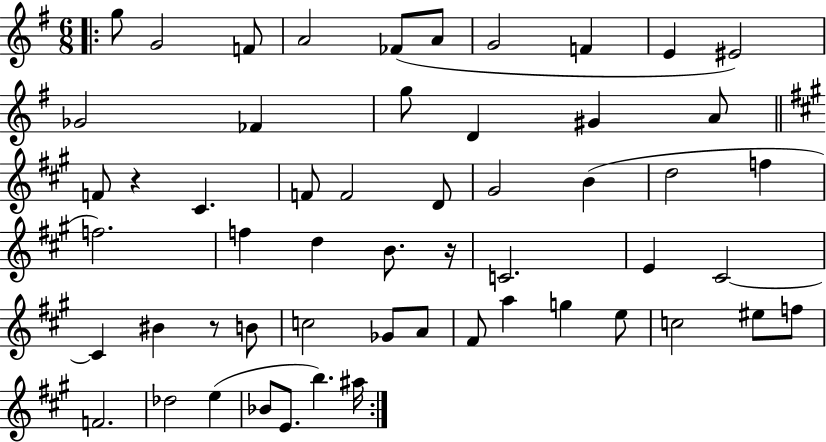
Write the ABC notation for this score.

X:1
T:
M:6/8
L:1/8
K:G
|: g G4 =F | A4 (_F A | G4 =F2 | E2 ^E4) |
_G4 _F2 | g D2 ^G2 A ||
K:A
=F z2 C3 | =F =F4 D | G4 (B2 | d4 =f2 |
=f6) | =f2 d2 B3/2 z/2 | =C6 | E2 C4- |
C2 ^B2 z =B | =c4 _G A | F a2 =g2 e | =c4 ^e =f |
=F6 | _d4 (e2 | _B E3/2 =b3) ^a/2 :|